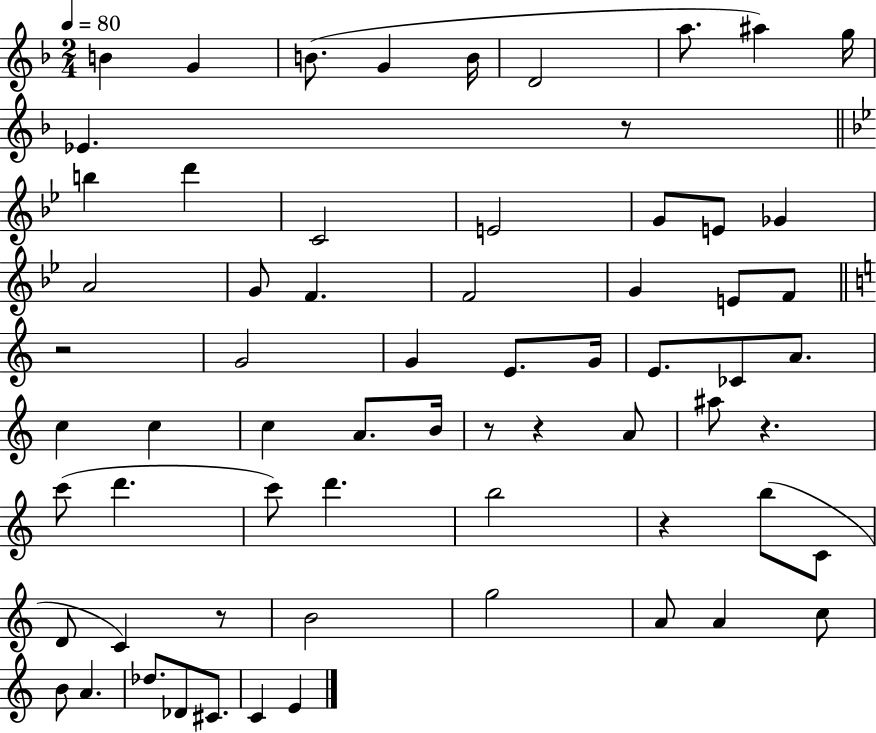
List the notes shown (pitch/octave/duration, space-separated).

B4/q G4/q B4/e. G4/q B4/s D4/h A5/e. A#5/q G5/s Eb4/q. R/e B5/q D6/q C4/h E4/h G4/e E4/e Gb4/q A4/h G4/e F4/q. F4/h G4/q E4/e F4/e R/h G4/h G4/q E4/e. G4/s E4/e. Cb4/e A4/e. C5/q C5/q C5/q A4/e. B4/s R/e R/q A4/e A#5/e R/q. C6/e D6/q. C6/e D6/q. B5/h R/q B5/e C4/e D4/e C4/q R/e B4/h G5/h A4/e A4/q C5/e B4/e A4/q. Db5/e. Db4/e C#4/e. C4/q E4/q